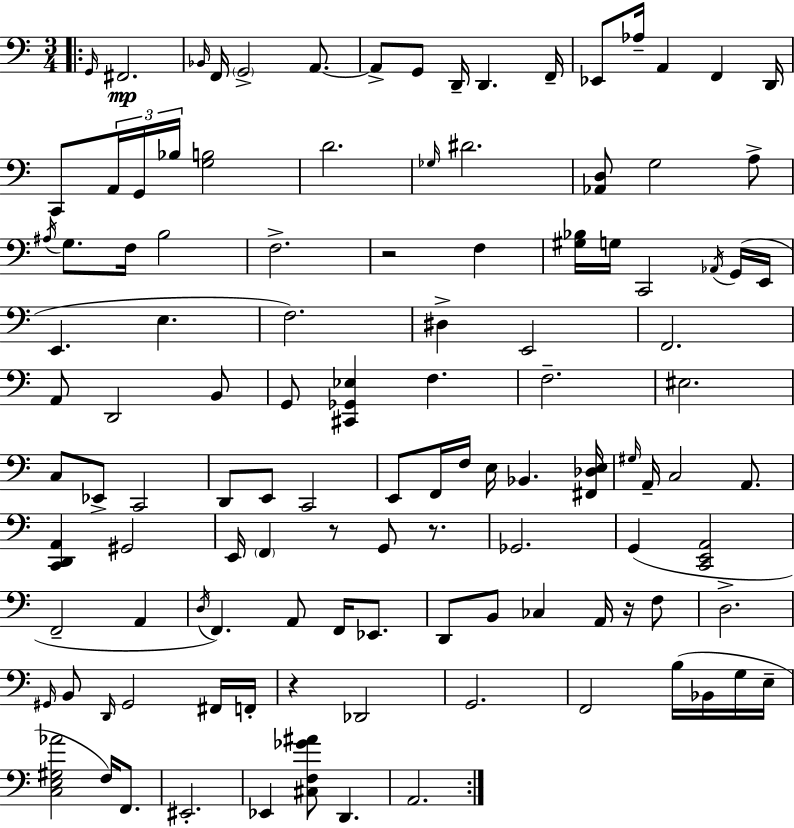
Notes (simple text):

{G2/s} F#2/h. {Bb2/s} F2/s G2/h A2/e. A2/e G2/e D2/s D2/q. F2/s Eb2/e Ab3/s A2/q F2/q D2/s C2/e 3(A2/s G2/s Bb3/s) [G3,B3]/h D4/h. {Gb3/s} D#4/h. [Ab2,D3]/e G3/h A3/e {A#3/s} G3/e. F3/s B3/h F3/h. R/h F3/q [G#3,Bb3]/s G3/s C2/h {Ab2/s} G2/s E2/s E2/q. E3/q. F3/h. D#3/q E2/h F2/h. A2/e D2/h B2/e G2/e [C#2,Gb2,Eb3]/q F3/q. F3/h. E#3/h. C3/e Eb2/e C2/h D2/e E2/e C2/h E2/e F2/s F3/s E3/s Bb2/q. [F#2,Db3,E3]/s {G#3/s} A2/s C3/h A2/e. [C2,D2,A2]/q G#2/h E2/s F2/q R/e G2/e R/e. Gb2/h. G2/q [C2,E2,A2]/h F2/h A2/q {D3/s} F2/q. A2/e F2/s Eb2/e. D2/e B2/e Cb3/q A2/s R/s F3/e D3/h. {G#2/s} B2/e {D2/s} G#2/h F#2/s F2/s R/q Db2/h G2/h. F2/h B3/s Bb2/s G3/s E3/s [C3,E3,G#3,Ab4]/h F3/s F2/e. E#2/h. Eb2/q [C#3,F3,Gb4,A#4]/e D2/q. A2/h.